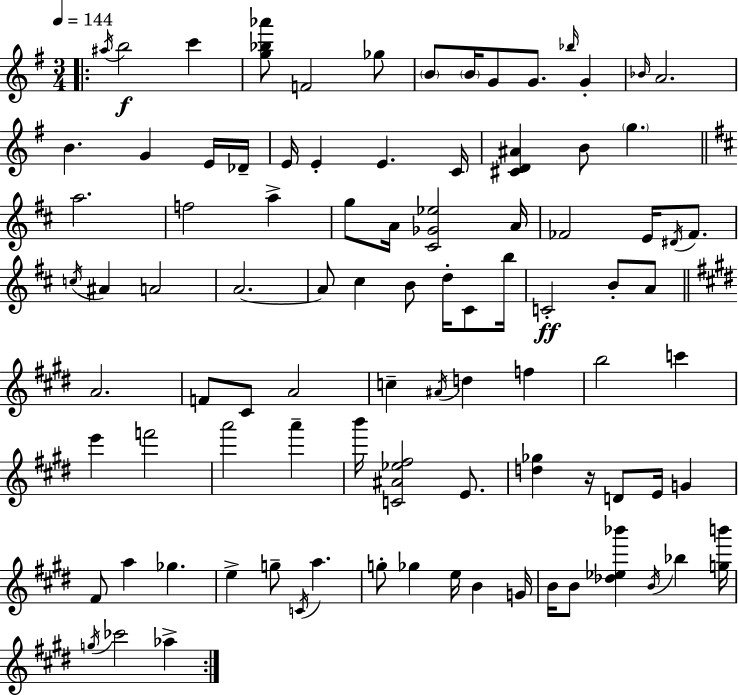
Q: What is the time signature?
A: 3/4